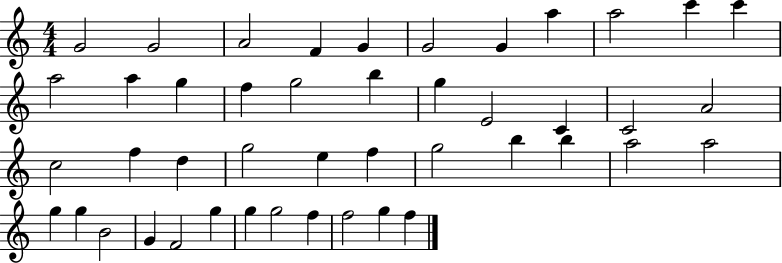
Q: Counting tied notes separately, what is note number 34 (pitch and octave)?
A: G5